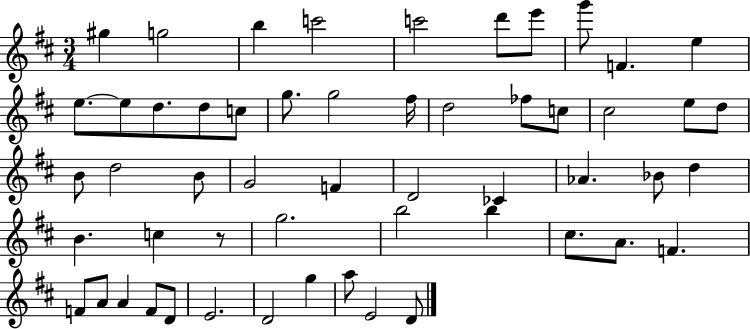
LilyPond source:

{
  \clef treble
  \numericTimeSignature
  \time 3/4
  \key d \major
  gis''4 g''2 | b''4 c'''2 | c'''2 d'''8 e'''8 | g'''8 f'4. e''4 | \break e''8.~ e''8 d''8. d''8 c''8 | g''8. g''2 fis''16 | d''2 fes''8 c''8 | cis''2 e''8 d''8 | \break b'8 d''2 b'8 | g'2 f'4 | d'2 ces'4 | aes'4. bes'8 d''4 | \break b'4. c''4 r8 | g''2. | b''2 b''4 | cis''8. a'8. f'4. | \break f'8 a'8 a'4 f'8 d'8 | e'2. | d'2 g''4 | a''8 e'2 d'8 | \break \bar "|."
}